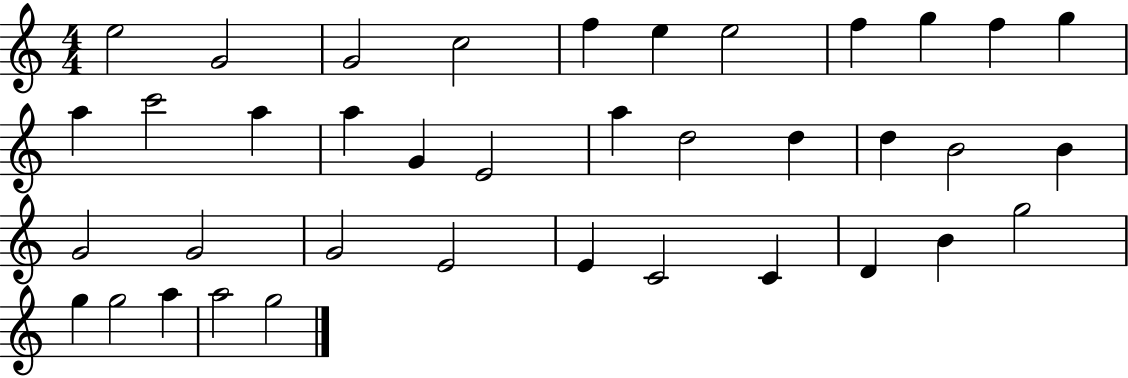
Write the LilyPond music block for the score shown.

{
  \clef treble
  \numericTimeSignature
  \time 4/4
  \key c \major
  e''2 g'2 | g'2 c''2 | f''4 e''4 e''2 | f''4 g''4 f''4 g''4 | \break a''4 c'''2 a''4 | a''4 g'4 e'2 | a''4 d''2 d''4 | d''4 b'2 b'4 | \break g'2 g'2 | g'2 e'2 | e'4 c'2 c'4 | d'4 b'4 g''2 | \break g''4 g''2 a''4 | a''2 g''2 | \bar "|."
}